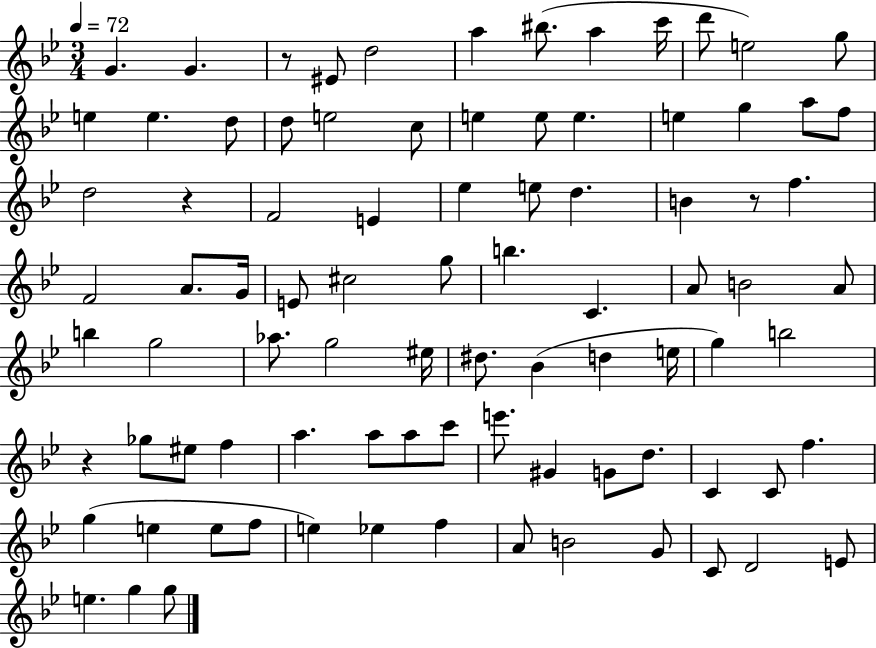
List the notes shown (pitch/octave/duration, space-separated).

G4/q. G4/q. R/e E#4/e D5/h A5/q B#5/e. A5/q C6/s D6/e E5/h G5/e E5/q E5/q. D5/e D5/e E5/h C5/e E5/q E5/e E5/q. E5/q G5/q A5/e F5/e D5/h R/q F4/h E4/q Eb5/q E5/e D5/q. B4/q R/e F5/q. F4/h A4/e. G4/s E4/e C#5/h G5/e B5/q. C4/q. A4/e B4/h A4/e B5/q G5/h Ab5/e. G5/h E#5/s D#5/e. Bb4/q D5/q E5/s G5/q B5/h R/q Gb5/e E#5/e F5/q A5/q. A5/e A5/e C6/e E6/e. G#4/q G4/e D5/e. C4/q C4/e F5/q. G5/q E5/q E5/e F5/e E5/q Eb5/q F5/q A4/e B4/h G4/e C4/e D4/h E4/e E5/q. G5/q G5/e